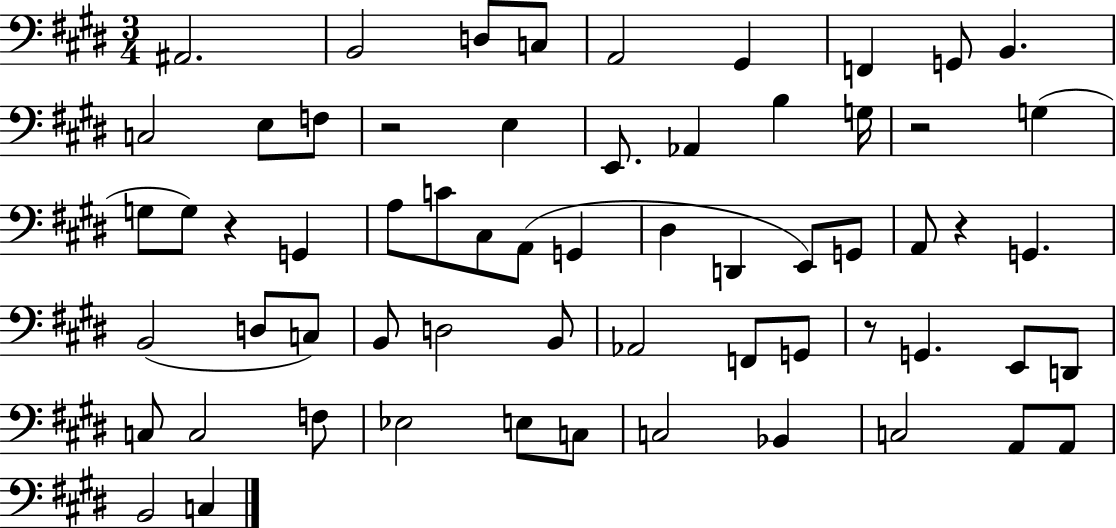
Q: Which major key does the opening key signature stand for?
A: E major